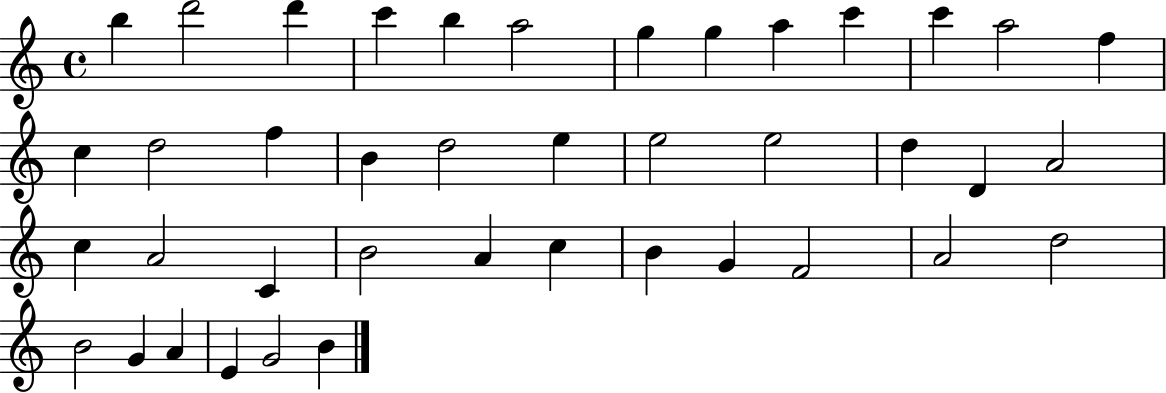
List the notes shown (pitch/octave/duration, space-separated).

B5/q D6/h D6/q C6/q B5/q A5/h G5/q G5/q A5/q C6/q C6/q A5/h F5/q C5/q D5/h F5/q B4/q D5/h E5/q E5/h E5/h D5/q D4/q A4/h C5/q A4/h C4/q B4/h A4/q C5/q B4/q G4/q F4/h A4/h D5/h B4/h G4/q A4/q E4/q G4/h B4/q